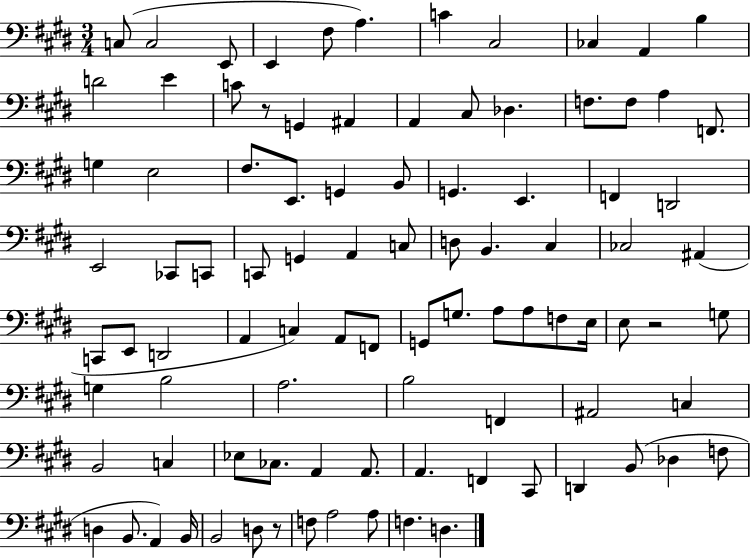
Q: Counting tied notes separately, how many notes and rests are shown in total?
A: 94